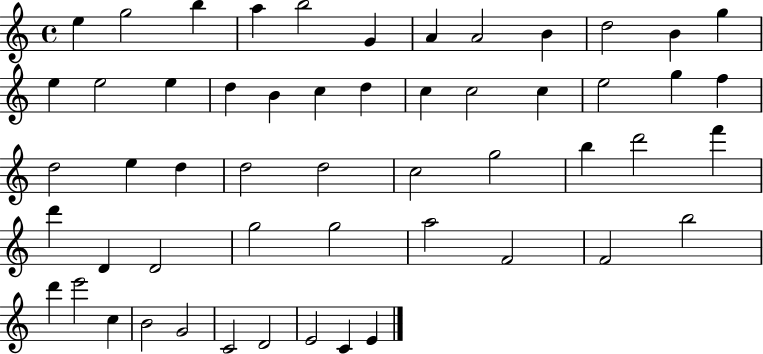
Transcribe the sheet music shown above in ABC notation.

X:1
T:
M:C
L:1/8
K:C
e2 g4 b2 | a2 b4 G2 | A2 A4 B2 | d4 B2 g2 |
e2 e4 e2 | d2 B2 c2 d2 | c2 c4 c2 | e4 g2 f2 |
d4 e2 d2 | d4 d4 | c4 g4 | b2 d'4 f'2 |
d'2 D2 D4 | g4 g4 | a4 F4 | F4 b4 |
d'2 e'4 c2 | B4 G4 | C4 D4 | E4 C2 E2 |]